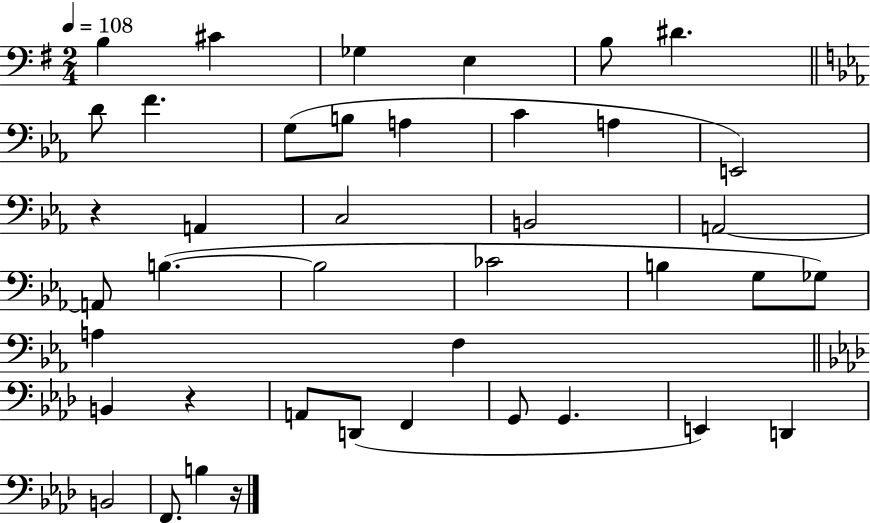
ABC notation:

X:1
T:
M:2/4
L:1/8
Q:1/4=108
K:G clef=bass
B,2 ^C2 | _G,2 E,2 | B, ^D3 ||
K:Cm clef=bass
D F3 | (G, =B, =A,2 | C2 =A,2 | =E,,4) |
z2 =A,,2 | C,4 | =B,,4 | =A,,4- |
=A,, (=B,3- | =B,4 | _C4 | =B,2 G, _G,) |
=A,2 F,2 ||
K:Ab clef=bass
=B,,2 z2 | =A,, (=D,, F,,2 | G,, G,,3 | =E,,2) =D,,2 |
=B,,4 | F,,3/2 =B,2 z/2 |]